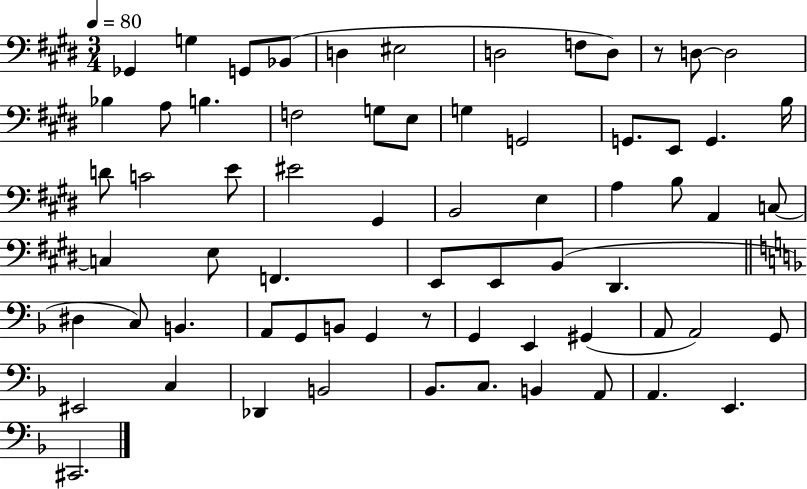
Gb2/q G3/q G2/e Bb2/e D3/q E#3/h D3/h F3/e D3/e R/e D3/e D3/h Bb3/q A3/e B3/q. F3/h G3/e E3/e G3/q G2/h G2/e. E2/e G2/q. B3/s D4/e C4/h E4/e E#4/h G#2/q B2/h E3/q A3/q B3/e A2/q C3/e C3/q E3/e F2/q. E2/e E2/e B2/e D#2/q. D#3/q C3/e B2/q. A2/e G2/e B2/e G2/q R/e G2/q E2/q G#2/q A2/e A2/h G2/e E#2/h C3/q Db2/q B2/h Bb2/e. C3/e. B2/q A2/e A2/q. E2/q. C#2/h.